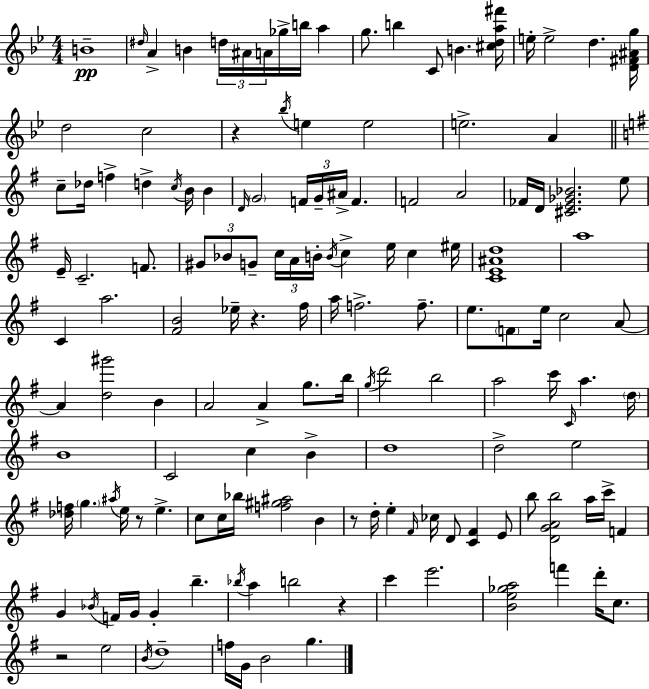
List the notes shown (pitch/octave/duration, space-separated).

B4/w {D#5/s} A4/q B4/q 3(D5/s A#4/s A4/s) Gb5/s B5/s A5/q G5/e. B5/q C4/e B4/q. [C#5,D5,A5,F#6]/s E5/s E5/h D5/q. [D4,F#4,A#4,G5]/s D5/h C5/h R/q {Bb5/s} E5/q E5/h E5/h. A4/q C5/e Db5/s F5/q D5/q {C5/s} B4/s B4/q {D4/s} G4/h 3(F4/s G4/s A#4/s) F4/q. F4/h A4/h Fb4/s D4/s [C#4,E4,Gb4,Bb4]/h. E5/e E4/s C4/h. F4/e. 3(G#4/e Bb4/e G4/e) 3(C5/s A4/s B4/s) {B4/s} C5/q E5/s C5/q E#5/s [C4,E4,A#4,D5]/w A5/w C4/q A5/h. [F#4,B4]/h Eb5/s R/q. F#5/s A5/s F5/h. F5/e. E5/e. F4/e E5/s C5/h A4/e A4/q [D5,G#6]/h B4/q A4/h A4/q G5/e. B5/s {G5/s} D6/h B5/h A5/h C6/s {C4/s} A5/q. D5/s B4/w C4/h C5/q B4/q D5/w D5/h E5/h [Db5,F5]/s G5/q. {A#5/s} E5/s R/e E5/q. C5/e C5/s Bb5/s [F5,G#5,A#5]/h B4/q R/e D5/s E5/q {F#4/s} Cb5/s D4/e [C4,F#4]/q E4/e B5/e [D4,G4,A4,B5]/h A5/s C6/s F4/q G4/q {Bb4/s} F4/s G4/s G4/q B5/q. {Bb5/s} A5/q B5/h R/q C6/q E6/h. [B4,E5,Gb5,A5]/h F6/q D6/s C5/e. R/h E5/h {B4/s} D5/w F5/s G4/s B4/h G5/q.